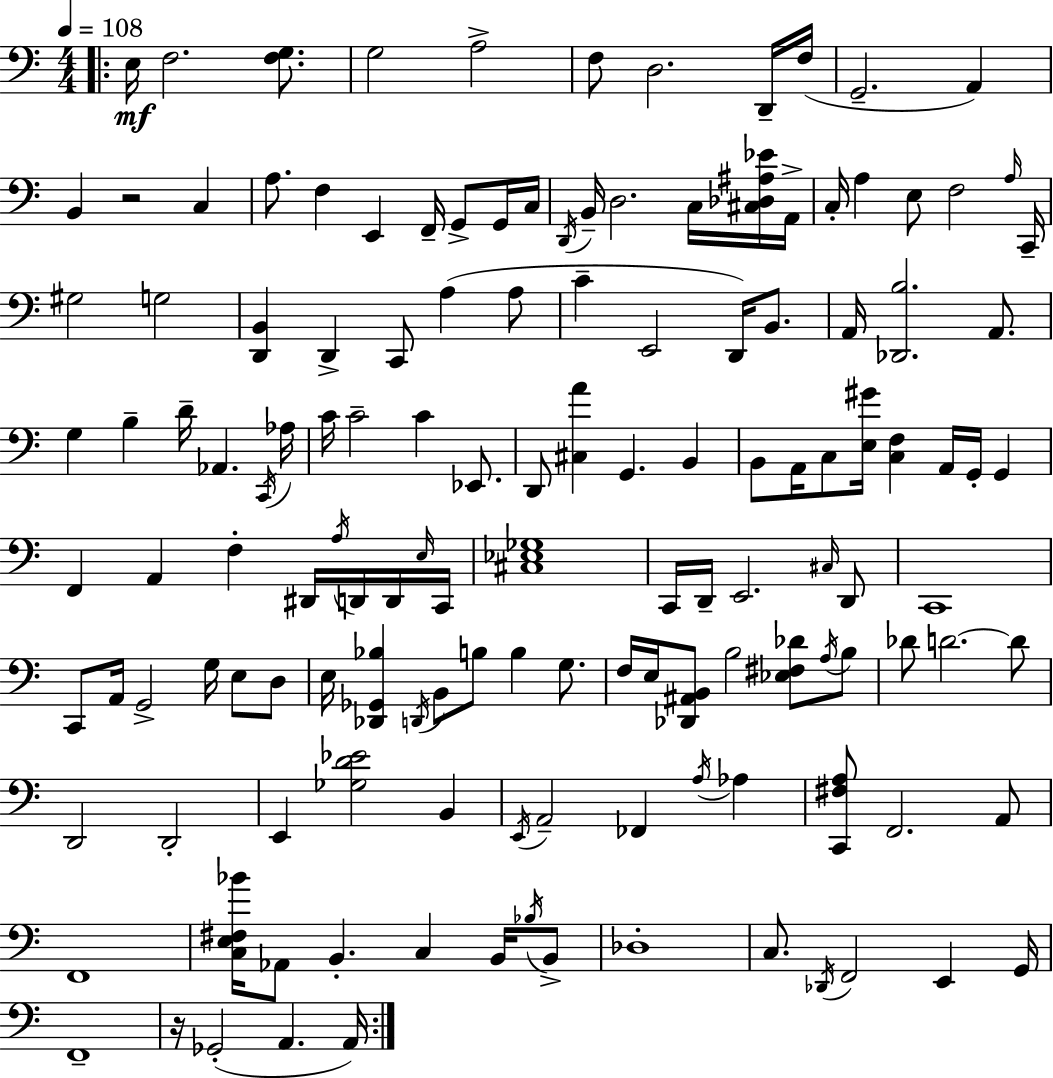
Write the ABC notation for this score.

X:1
T:
M:4/4
L:1/8
Q:1/4=108
K:Am clef=bass
|: !mf!E,/2 F,6 [F,G,]3/2 | G,4 !accent!A,4 | F, D,6 !tenuto!D,,/2 (F,/2 | !tenuto!G,,6 A,,2) |
B,,2 z4 C,2 | A,3/2 F,2 E,,2 !tenuto!F,,/2 !accent!G,, G,,/2 C,/2 | {/D,,/2} !tenuto!B,,/2 D,6 C,/2 [^C,_D,^A,_E]/2 !accent!=A,,/2 | .C,/2 A,2 E, F,4 {A,/2} !tenuto!C,,/2 |
^G,4 =G,4 | [D,,B,,]2 !accent!D,,2 C,, (A,2 A, | !tenuto!C2 E,,4 D,,/2) B,,3/2 | A,,/2 [_D,,B,]6 A,,3/2 |
G,2 !tenuto!B,2 !tenuto!D/2 _A,,3 {/C,,/2} _A,/2 | C/2 !tenuto!C4 C2 _E,,3/2 | D,, [^C,A]2 G,,3 B,,2 | B,, A,,/2 C, [E,^G]/2 [C,F,]2 A,,/2 .=G,,/2 =G,,2 |
F,,2 A,,2 .F,2 ^D,,/2 {/A,/2} =D,,/2 =D,,/2 {E,/2} C,,/2 | [^C,_E,_G,]8 | C,,/2 !tenuto!D,,/2 E,,6 {^C,/2} D,, | C,,8 |
C,, A,,/2 !accent!G,,4 G,/2 E, D, | E,/2 [_D,,_G,,_B,]2 {/=D,,/2} =B,, =B, =B,2 =G,3/2 | F,/2 E,/2 [_D,,^A,,B,,] B,4 [_E,^F,_D] {/=A,/2} B, | _D =D6- =D |
D,,4 .D,,4 | E,,2 [_G,D_E]4 B,,2 | {/E,,/2} !tenuto!A,,4 _F,,2 {/A,/2} _A,2 | [C,,^F,A,] =F,,6 A,, |
F,,8 | [C,E,^F,_B]/2 _A,, .=B,,3 C,2 =B,,/2 {/_B,/2} !accent!=B,, | ._D,8 | C,3/2 {/_D,,/2} F,,4 E,,2 G,,/2 |
!tenuto!F,,8 | z/2 (._G,,4 A,,3 A,,/2) :|